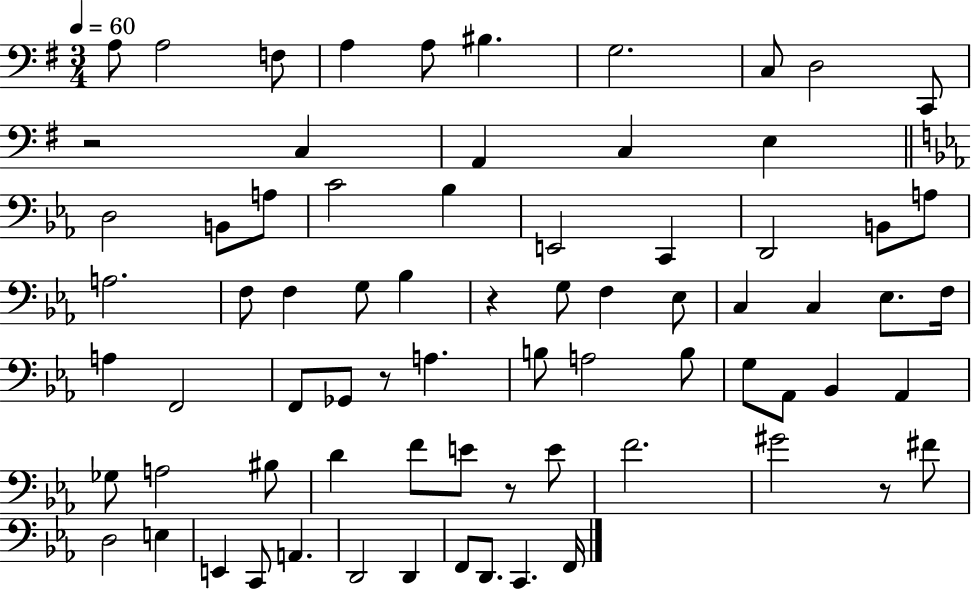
X:1
T:
M:3/4
L:1/8
Q:1/4=60
K:G clef=bass
A, A,4 =F, | A,2 A, ^B,3 | G,6 | C, D,4 C,, |
z4 C,2 | A,,2 C,2 E,2 ||
K:Eb clef=bass
D,4 =B,, =A, | C4 B,2 | =E,,4 C,,2 | D,,4 =B,, =A, |
=A,6 | F, F,2 G, B,2 | z2 G, F,2 E, | C,2 C,2 E,3/2 F,/2 |
=A,2 F,,4 | F,, _G,, z =A,3 | =B, =A,4 =B, | G, A,, B,,2 A,,2 |
_G, =A,4 ^B, | D2 F =E z =E | F6 | ^G4 z ^F |
D,4 =E,2 | =E,,2 C,, =A,,3 | D,,4 D,,2 | F,, D,,3/2 C,,3 F,,/2 |]